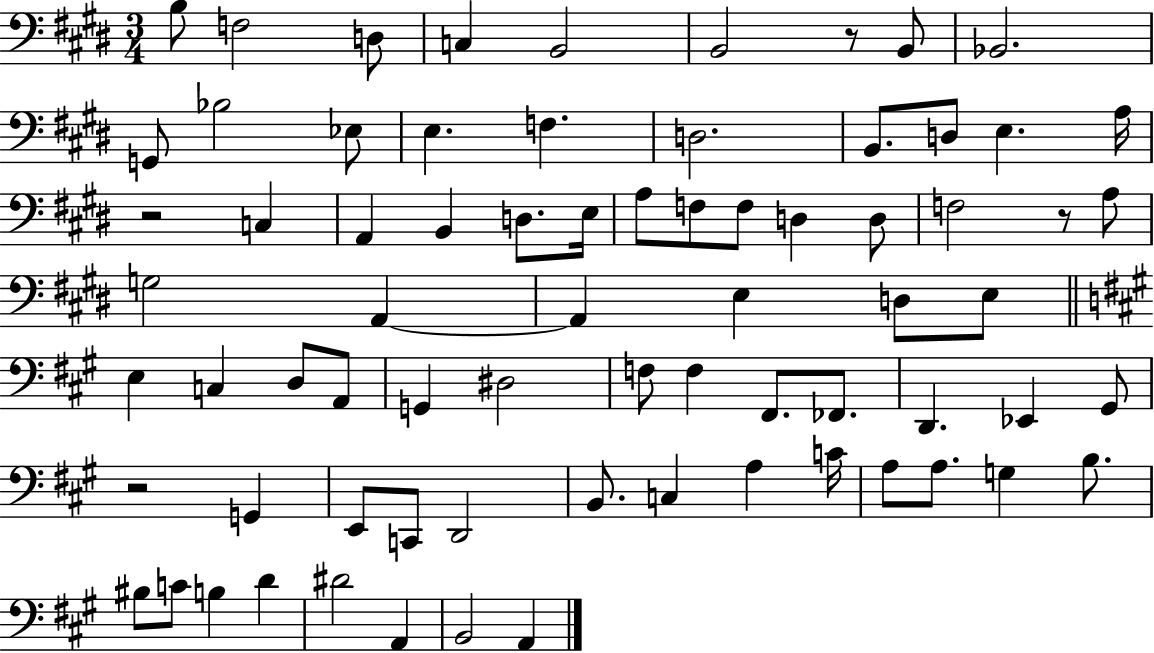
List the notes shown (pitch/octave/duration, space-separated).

B3/e F3/h D3/e C3/q B2/h B2/h R/e B2/e Bb2/h. G2/e Bb3/h Eb3/e E3/q. F3/q. D3/h. B2/e. D3/e E3/q. A3/s R/h C3/q A2/q B2/q D3/e. E3/s A3/e F3/e F3/e D3/q D3/e F3/h R/e A3/e G3/h A2/q A2/q E3/q D3/e E3/e E3/q C3/q D3/e A2/e G2/q D#3/h F3/e F3/q F#2/e. Fb2/e. D2/q. Eb2/q G#2/e R/h G2/q E2/e C2/e D2/h B2/e. C3/q A3/q C4/s A3/e A3/e. G3/q B3/e. B#3/e C4/e B3/q D4/q D#4/h A2/q B2/h A2/q